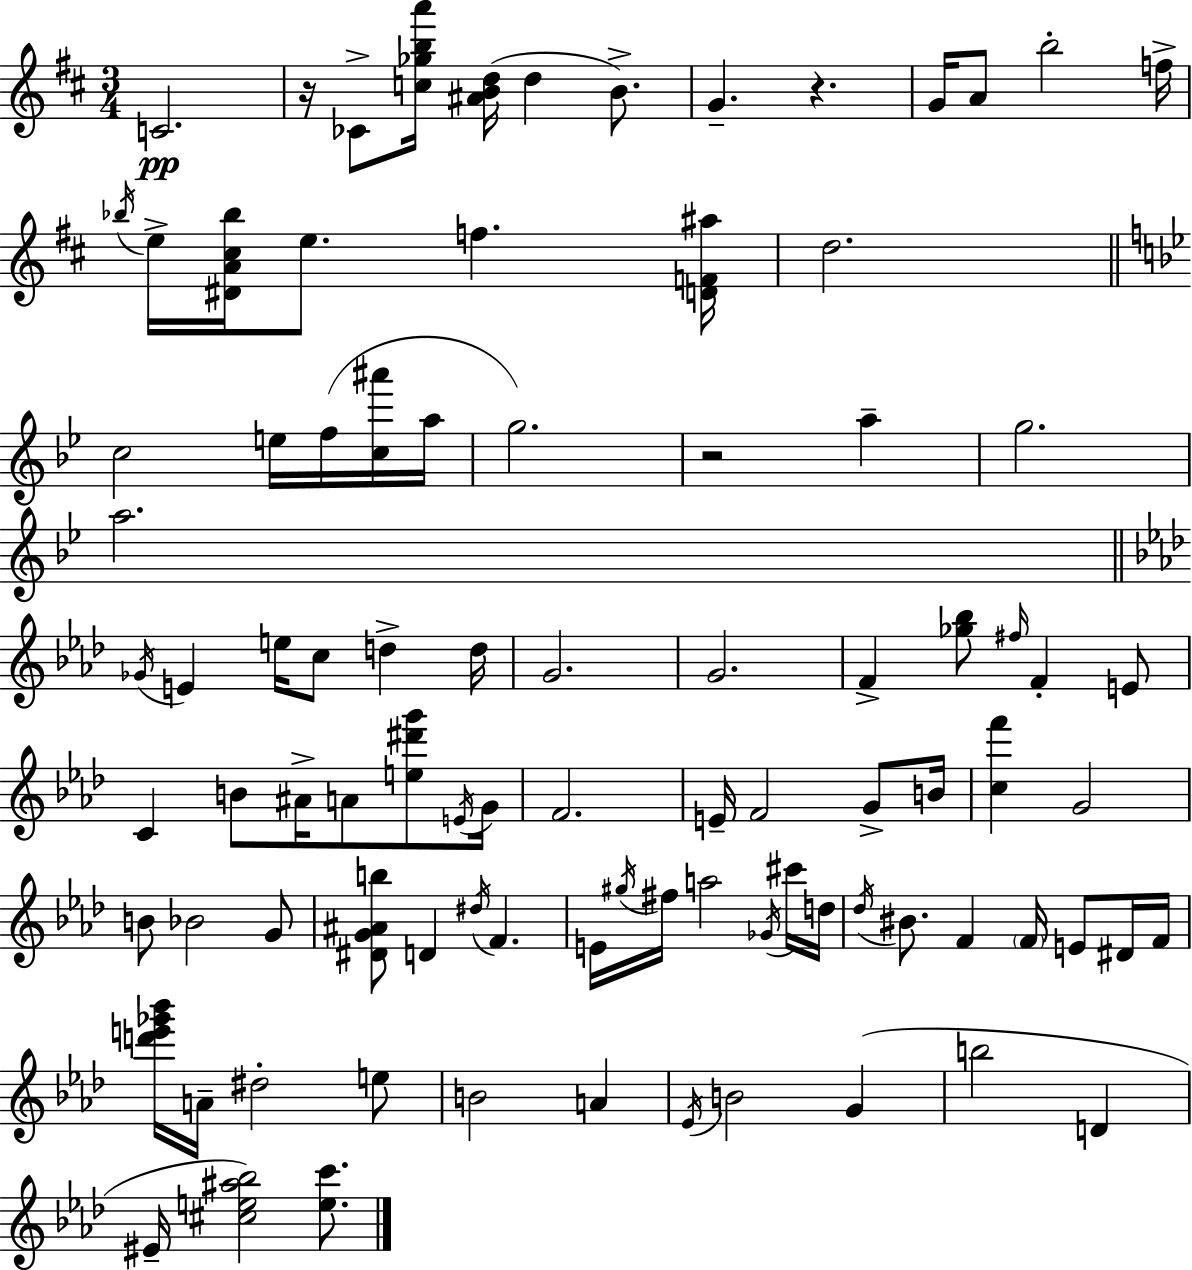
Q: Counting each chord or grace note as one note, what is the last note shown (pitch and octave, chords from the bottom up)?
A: [E5,C6]